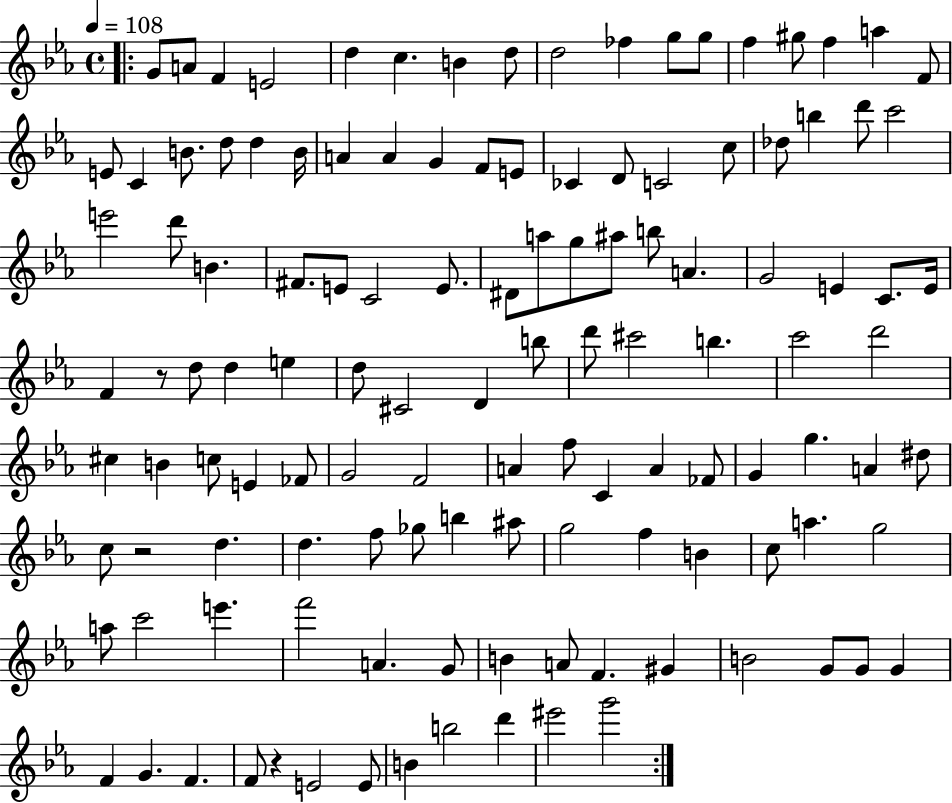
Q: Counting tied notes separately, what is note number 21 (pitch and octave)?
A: D5